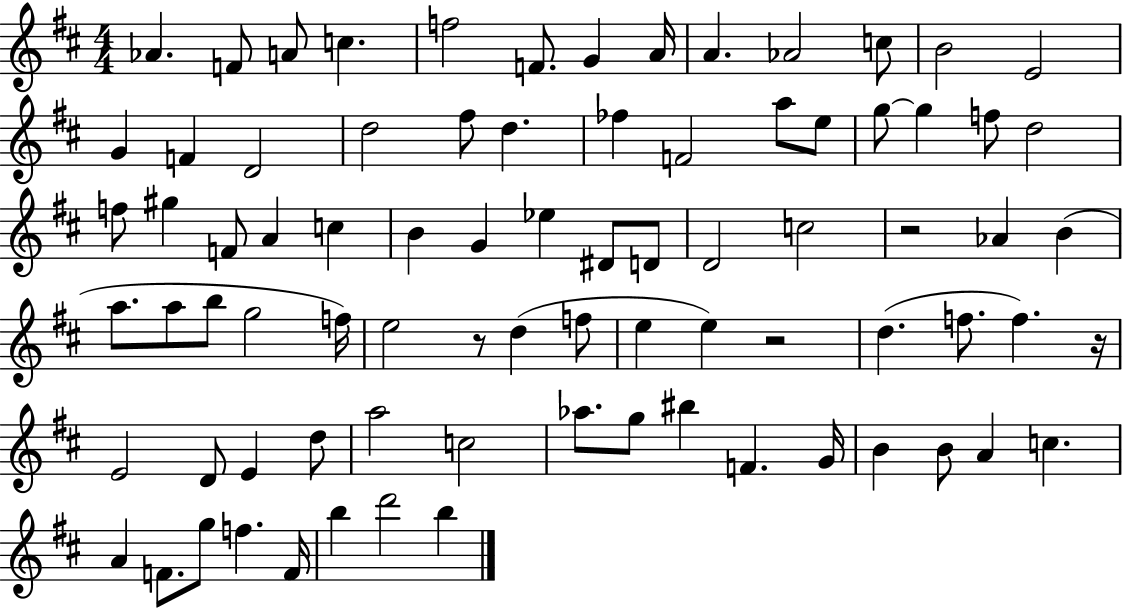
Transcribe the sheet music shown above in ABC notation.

X:1
T:
M:4/4
L:1/8
K:D
_A3 =F =A =c3 | =f4 =F3/2 G2 A/2 | A3 _A4 =c | B4 E4 |
G2 =F2 D4 | d4 f d3 | _f2 =F4 a e | g- g2 =f d4 |
=f ^g2 =F A2 =c2 | B2 G2 _e2 ^D =D | D4 =c4 | z4 _A2 (B2 |
a3/2 a b g4 =f/2) | e4 z (d2 =f | e2 e2) z4 | (d3 =f3/2 =f3) z/2 |
E4 D E2 d | a4 =c4 | _a3/2 g ^b2 =F3 G/2 | B2 B A2 =c3 |
A2 =F3/2 g =f3 =F/2 | b2 d'4 b2 |]